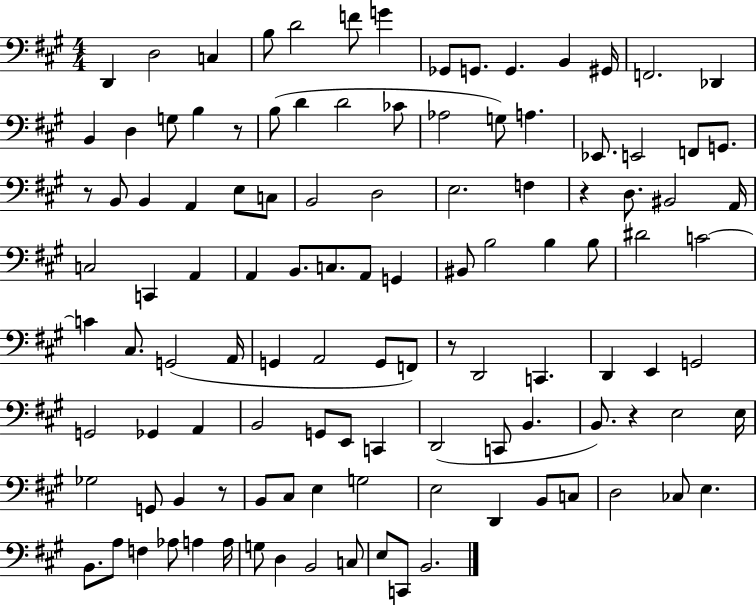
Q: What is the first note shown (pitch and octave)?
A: D2